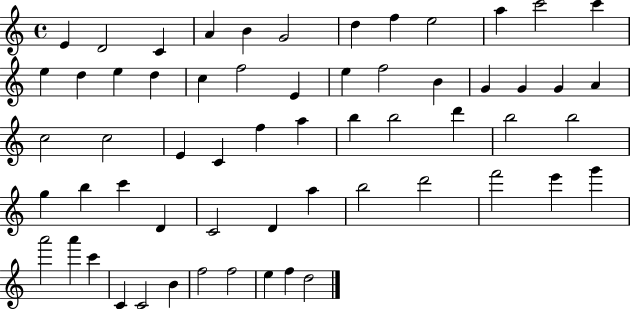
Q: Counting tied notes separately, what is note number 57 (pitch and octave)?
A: F5